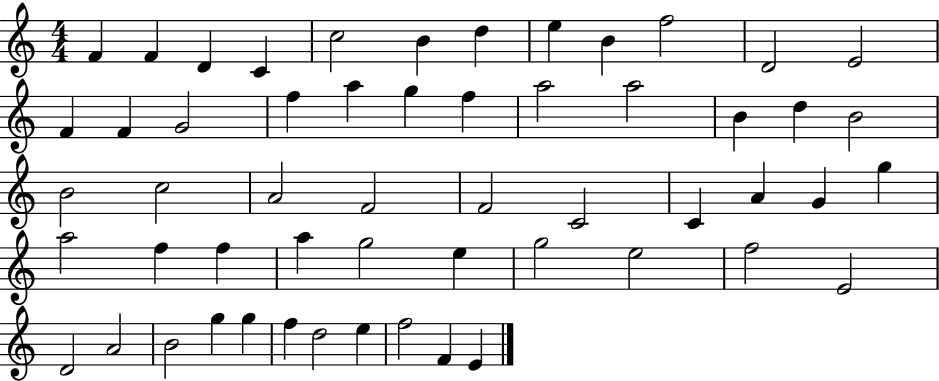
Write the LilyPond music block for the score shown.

{
  \clef treble
  \numericTimeSignature
  \time 4/4
  \key c \major
  f'4 f'4 d'4 c'4 | c''2 b'4 d''4 | e''4 b'4 f''2 | d'2 e'2 | \break f'4 f'4 g'2 | f''4 a''4 g''4 f''4 | a''2 a''2 | b'4 d''4 b'2 | \break b'2 c''2 | a'2 f'2 | f'2 c'2 | c'4 a'4 g'4 g''4 | \break a''2 f''4 f''4 | a''4 g''2 e''4 | g''2 e''2 | f''2 e'2 | \break d'2 a'2 | b'2 g''4 g''4 | f''4 d''2 e''4 | f''2 f'4 e'4 | \break \bar "|."
}